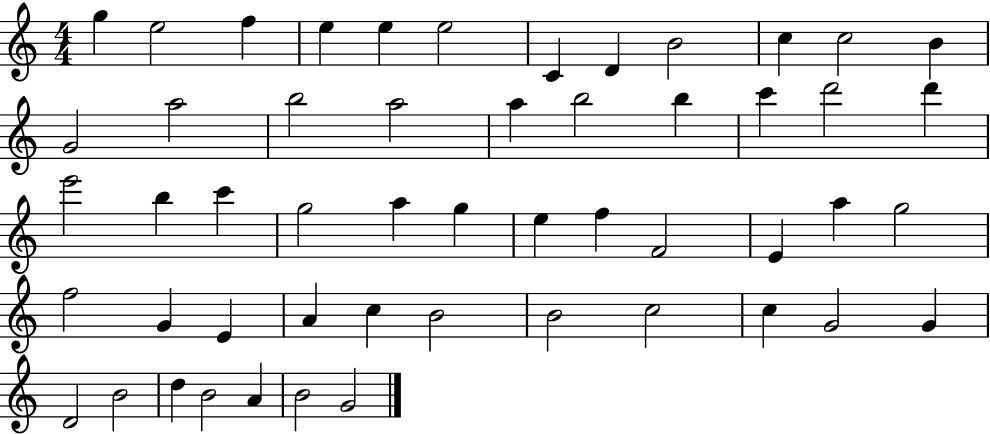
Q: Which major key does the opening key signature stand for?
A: C major